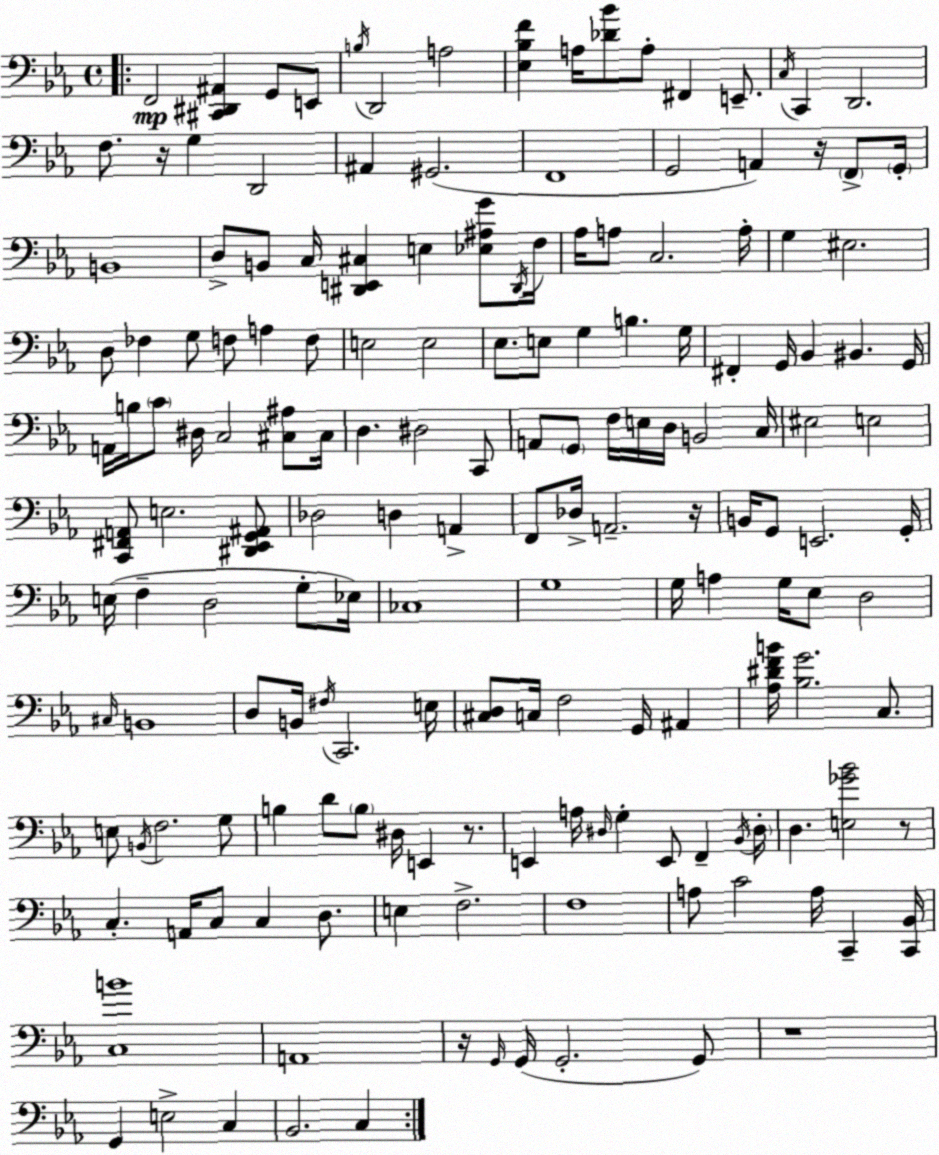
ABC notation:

X:1
T:
M:C
L:1/8
K:Eb clef=bass
|: !mp!F,,4 [^C,,^D,,^A,,]2 G,, =E,, | {/=B,/2} D,,4 =A,4 | [E,B,F]2 =A,/2 [_DB] .=A, ^F,,2 !tenuto!=E,,3/2 | {/C,/2} C,,2 D,,6 |
F,3/2 z/2 G,2 D,,4 | ^A,,2 (^G,,6 | F,,8 | G,,4 =A,,2) z/2 !accent!F,, .G,,/2 |
=B,,8 | !accent!D, =B,, C,/2 [^D,,=E,,^C,]2 =E,2 [_E,^A,G] {/^D,,/2} F,/2 | A,/2 =A, C,6 .=A,/2 | G,2 ^E,6 |
D, _F,2 G, =F, =A,2 =F, | =E,4 =E,4 | E,3/2 =E, G,2 =B,3 G,/2 | .^F,,2 G,,/2 B,,2 ^B,,3 G,,/2 |
=A,,/2 =B,/2 C ^D,/2 C,4 [^C,^A,] ^C,/2 | D,3 ^D,4 C,, | =A,, G,, F,/2 =E,/2 D,/2 =B,,4 C,/2 | ^E,4 =E,4 |
[C,,^F,,=A,,] =E,6 [^D,,_E,,G,,^A,,] | _D,4 =D,2 !accent!=A,,2 | F,, !accent!_D,/2 !tenuto!=A,,6 z/2 | =B,,/2 G,, =E,,6 .G,,/2 |
(=E,/2 !tenuto!F,2 D,4 .G, _E,/2) | _C,8 | G,8 | G,/2 =A,2 G,/2 E, D,4 |
{^C,/2} =B,,8 | D, =B,,/2 {/^F,/2} C,,6 =E,/2 | [^C,D,] =C,/2 F,4 G,,/2 ^A,,2 | [A,^DF=B]/2 [_B,G]6 C,3/2 |
=E, {/=B,,/2} F,6 G, | =B,2 D =B, ^D,/2 =E,,2 z3/2 | =E,,2 =A,/2 {^D,/2} .G,2 =E,, !tenuto!F,,2 {/B,,/2} .^D,/2 | D,3 [=E,_GB]4 z |
.C,3 =A,,/2 C, C,2 D,3/2 | =E,2 !accent!F,6 | F,8 | =A, C4 =A,/2 !tenuto!C,,2 [C,,B,,]/2 |
[C,=B]8 | =A,,8 | z/2 {G,,/2} (G,,/2 .G,,6 G,,) | z8 |
G,,2 !accent!=E,4 C,2 | B,,6 C,2 :|